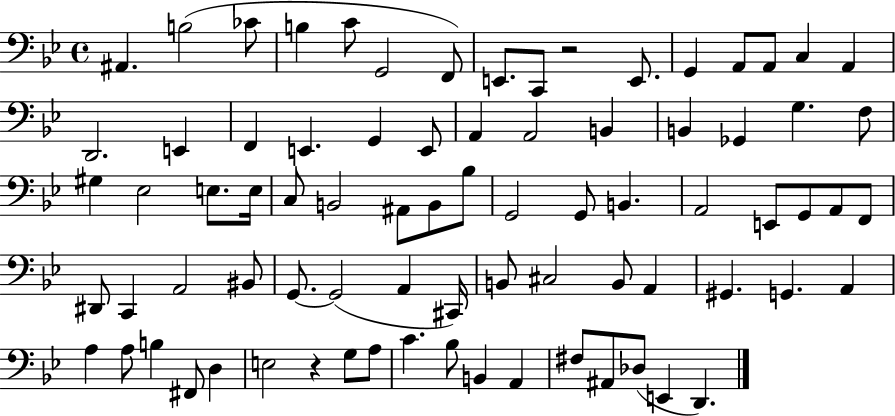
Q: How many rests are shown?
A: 2